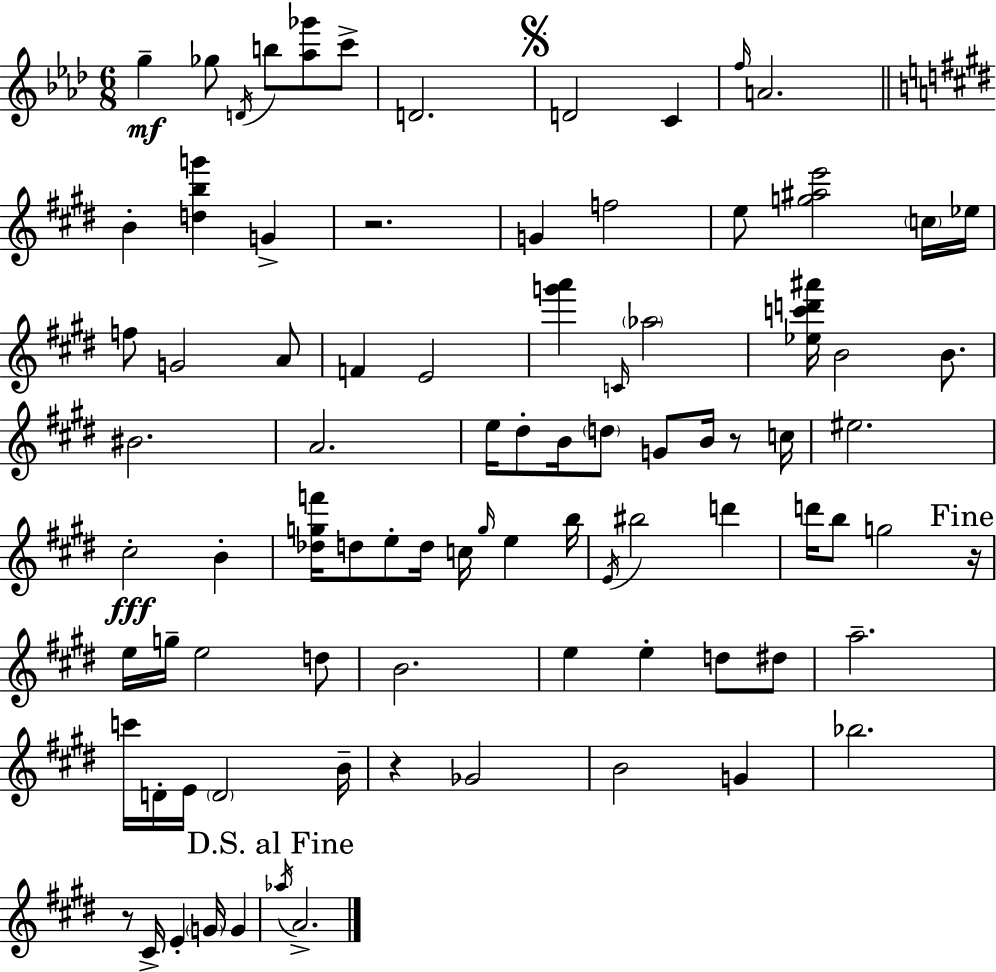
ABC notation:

X:1
T:
M:6/8
L:1/8
K:Fm
!mf!!tenuto!g2 _g {/=D/2} =b [a_g'] !accent!c' | =D6 !segno!| =D4 C2 | {f/2} =A6 ||
K:E
.B2 [=db=g']2 !accent!=G2 | z6 | =G2 =f4 | e [=g^ae']4 =c/2 _e/2 |
=f =G4 A | =F2 E4 | [=g'a']2 {=C/2} _a4 | [_e=c'=d'^a']/2 B4 B3/2 |
^B6 | A6 | e/2 .d B/2 =d =G B/2 z =c/2 | ^e6 |
!fff!.c4 .B2 | [_d=g=f']/2 =d .e =d/2 =c/2 {=g/2} e2 b/2 | {/E/2} ^b4 =d'2 | =d'/2 b =g4 z/2 "^Fine"|
e/2 !tenuto!=g/2 e4 =d | B6 | e2 .e2 =d ^d | !tenuto!a6 |
=c'/2 .=D/2 E/2 =D4 !tenuto!B/2 | z2 _G4 | B4 =G2 | _b6 |
z !accent!C/2 .E2 =G/2 =G2 | {/_a/2} !accent!=A6 "^D.S. al Fine"|]